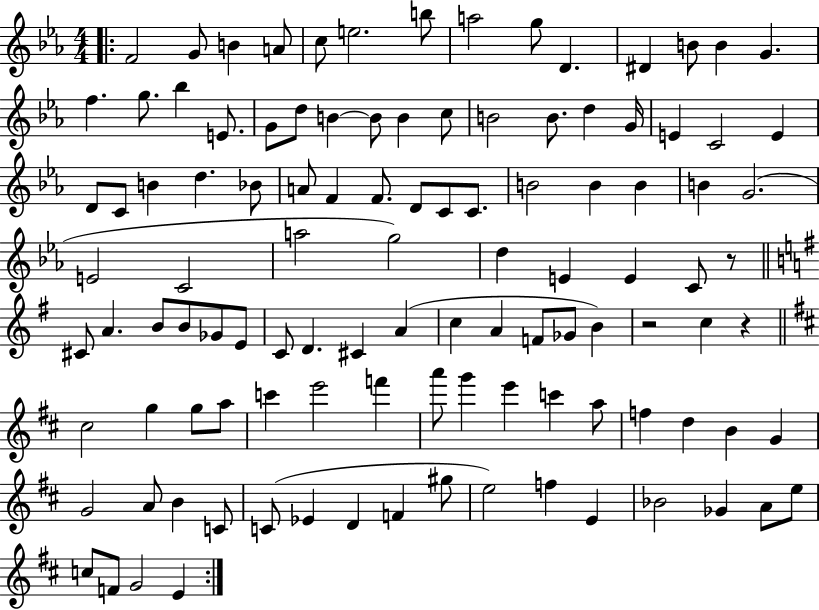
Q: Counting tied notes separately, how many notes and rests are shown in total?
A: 110